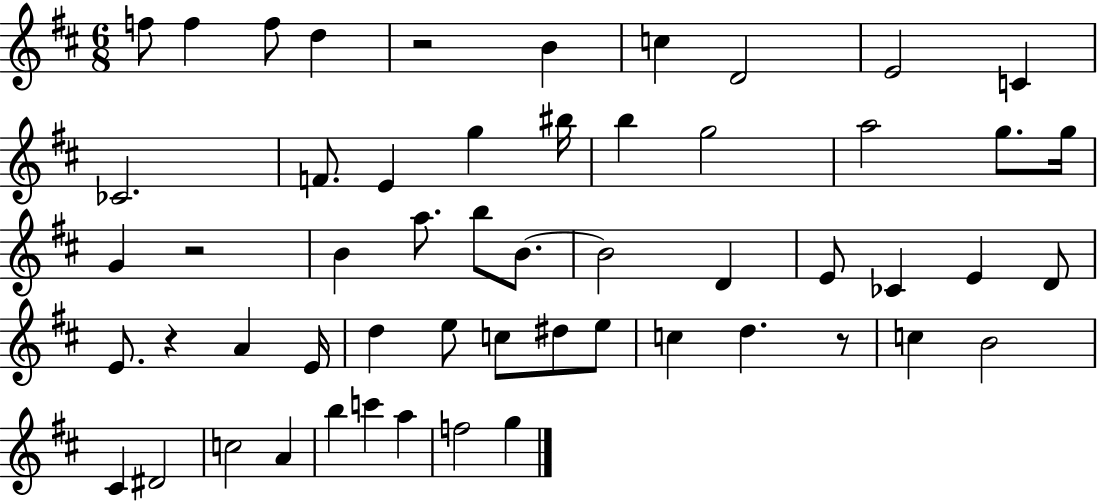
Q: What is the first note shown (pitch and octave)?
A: F5